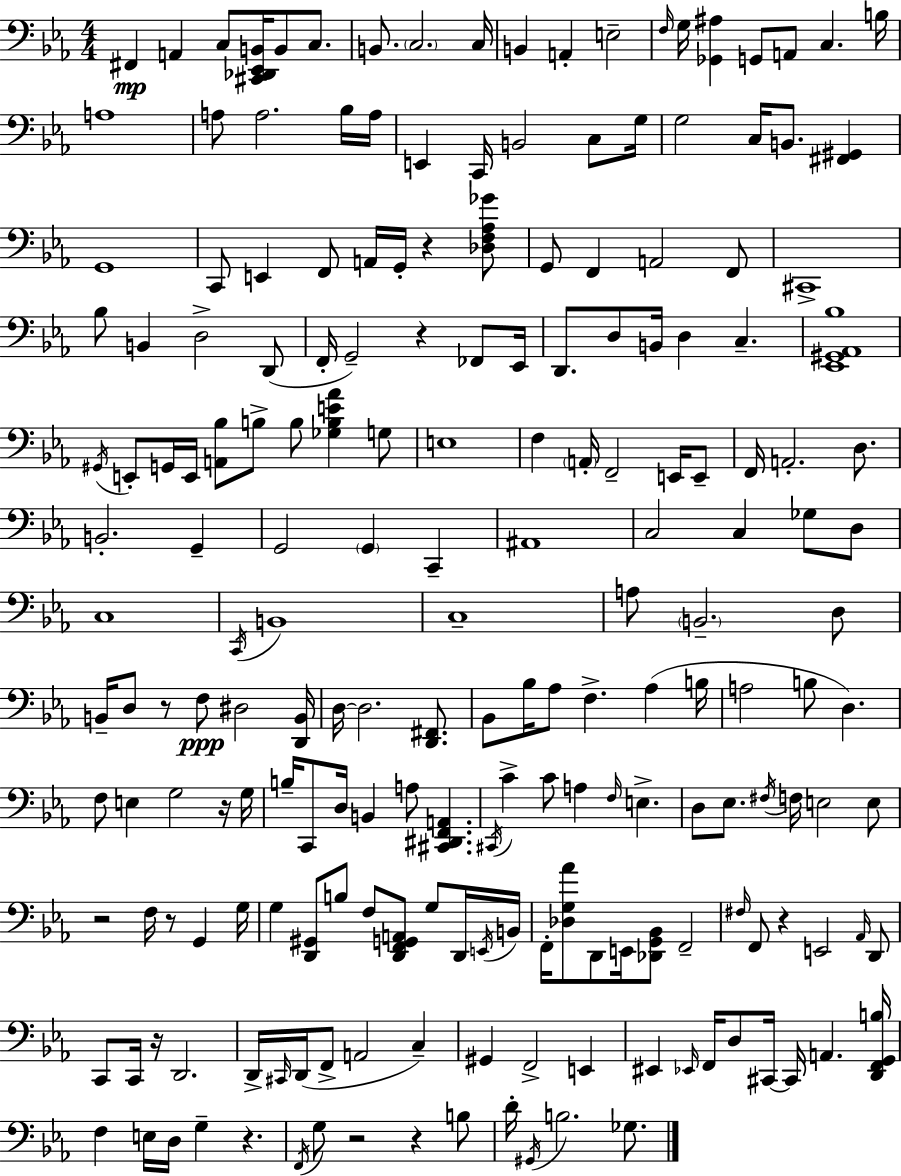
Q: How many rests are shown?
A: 11